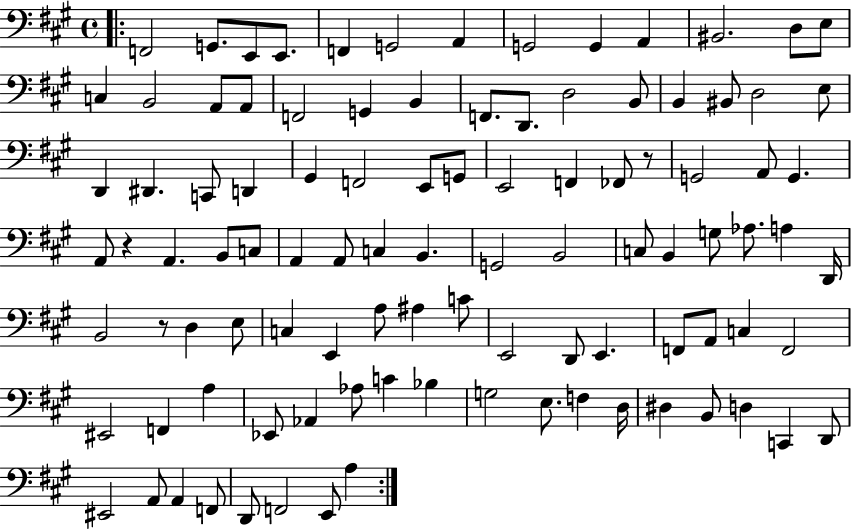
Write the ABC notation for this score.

X:1
T:
M:C
L:1/8
K:A clef=bass
|: =F,,4 =G,,3/2 E,, E,,3/2 | =F,,2 =G,,4 A,,2 | =G,,4 =G,,2 A,,2 | ^B,,6 D, E, |
=C,2 B,,4 A,, A,, | =F,,4 =G,,2 B,,2 | =F,,3/2 D,,3/2 D,4 B,, | B,,2 ^B,, D,4 E, |
D,,2 ^D,,3 =C,, =D,,2 | G,,2 =F,,4 E,, =G,, | E,,4 =F,,2 _F,, z | =G,,4 A,, =G,,3 |
A,, z2 A,,3 B,, =C, | A,,2 A,, =C,2 B,,3 | =G,,4 B,,4 | =C, B,,2 =G, _A,3/2 =A,2 D,,/2 |
B,,4 z D,2 E, | =C,2 E,,2 A, ^A,2 =C | E,,4 D,, E,,3 | =F,, A,, =C,2 =F,,4 |
^E,,4 =F,,2 A,2 | _E,, _A,,2 _A, =C2 _B,2 | =G,4 E,3/2 =F,2 D,/2 | ^D,2 B,, =D,2 =C,,2 =D,, |
^E,,4 A,, A,,2 =F,, | D,, =F,,4 E,, A,2 :|